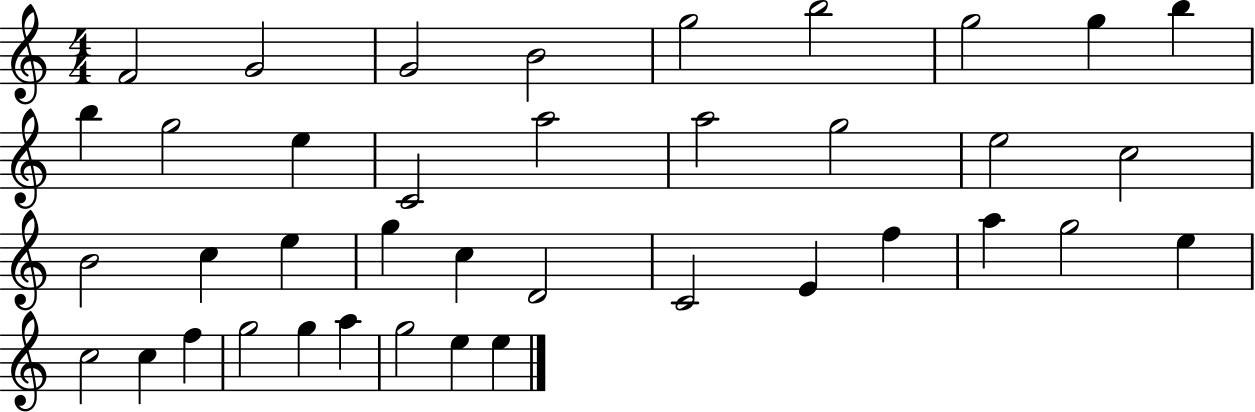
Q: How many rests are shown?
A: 0